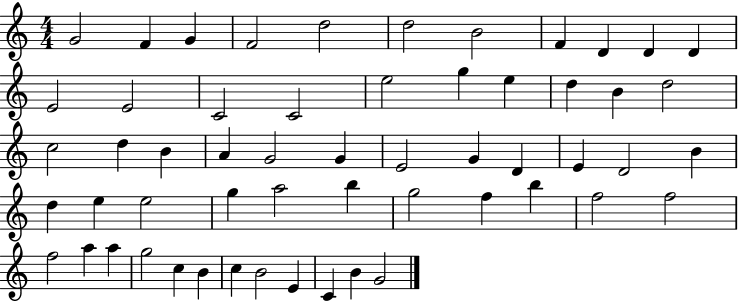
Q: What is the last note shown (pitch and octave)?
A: G4